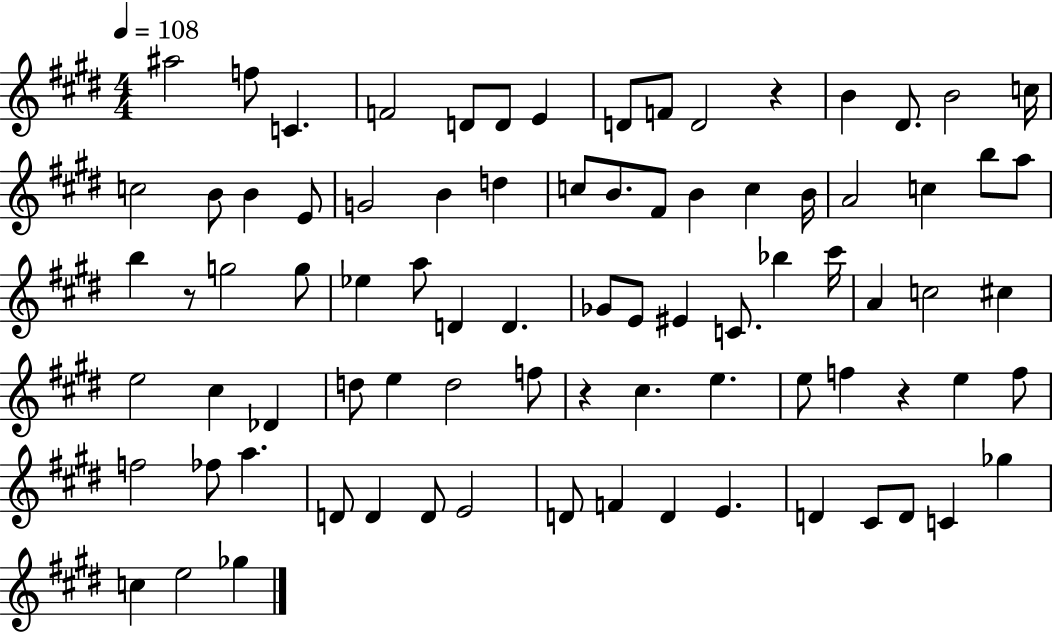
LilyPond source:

{
  \clef treble
  \numericTimeSignature
  \time 4/4
  \key e \major
  \tempo 4 = 108
  ais''2 f''8 c'4. | f'2 d'8 d'8 e'4 | d'8 f'8 d'2 r4 | b'4 dis'8. b'2 c''16 | \break c''2 b'8 b'4 e'8 | g'2 b'4 d''4 | c''8 b'8. fis'8 b'4 c''4 b'16 | a'2 c''4 b''8 a''8 | \break b''4 r8 g''2 g''8 | ees''4 a''8 d'4 d'4. | ges'8 e'8 eis'4 c'8. bes''4 cis'''16 | a'4 c''2 cis''4 | \break e''2 cis''4 des'4 | d''8 e''4 d''2 f''8 | r4 cis''4. e''4. | e''8 f''4 r4 e''4 f''8 | \break f''2 fes''8 a''4. | d'8 d'4 d'8 e'2 | d'8 f'4 d'4 e'4. | d'4 cis'8 d'8 c'4 ges''4 | \break c''4 e''2 ges''4 | \bar "|."
}